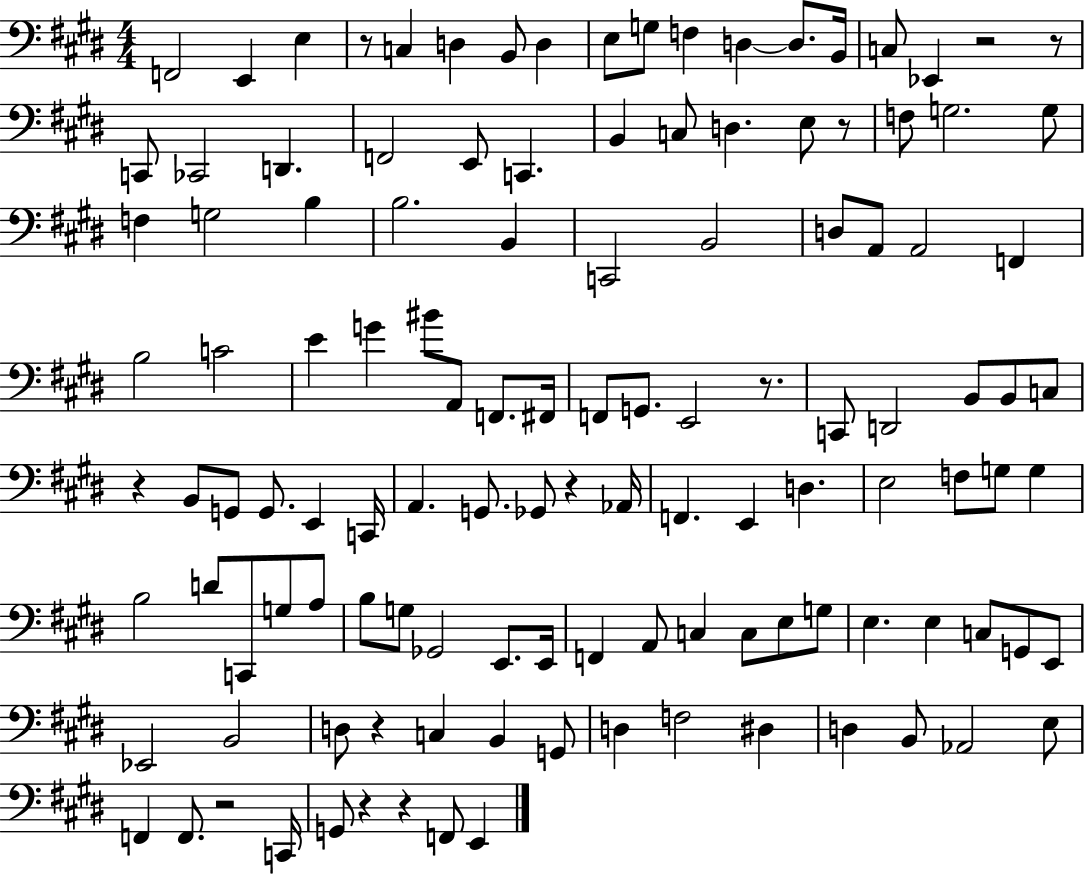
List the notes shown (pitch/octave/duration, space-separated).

F2/h E2/q E3/q R/e C3/q D3/q B2/e D3/q E3/e G3/e F3/q D3/q D3/e. B2/s C3/e Eb2/q R/h R/e C2/e Cb2/h D2/q. F2/h E2/e C2/q. B2/q C3/e D3/q. E3/e R/e F3/e G3/h. G3/e F3/q G3/h B3/q B3/h. B2/q C2/h B2/h D3/e A2/e A2/h F2/q B3/h C4/h E4/q G4/q B#4/e A2/e F2/e. F#2/s F2/e G2/e. E2/h R/e. C2/e D2/h B2/e B2/e C3/e R/q B2/e G2/e G2/e. E2/q C2/s A2/q. G2/e. Gb2/e R/q Ab2/s F2/q. E2/q D3/q. E3/h F3/e G3/e G3/q B3/h D4/e C2/e G3/e A3/e B3/e G3/e Gb2/h E2/e. E2/s F2/q A2/e C3/q C3/e E3/e G3/e E3/q. E3/q C3/e G2/e E2/e Eb2/h B2/h D3/e R/q C3/q B2/q G2/e D3/q F3/h D#3/q D3/q B2/e Ab2/h E3/e F2/q F2/e. R/h C2/s G2/e R/q R/q F2/e E2/q